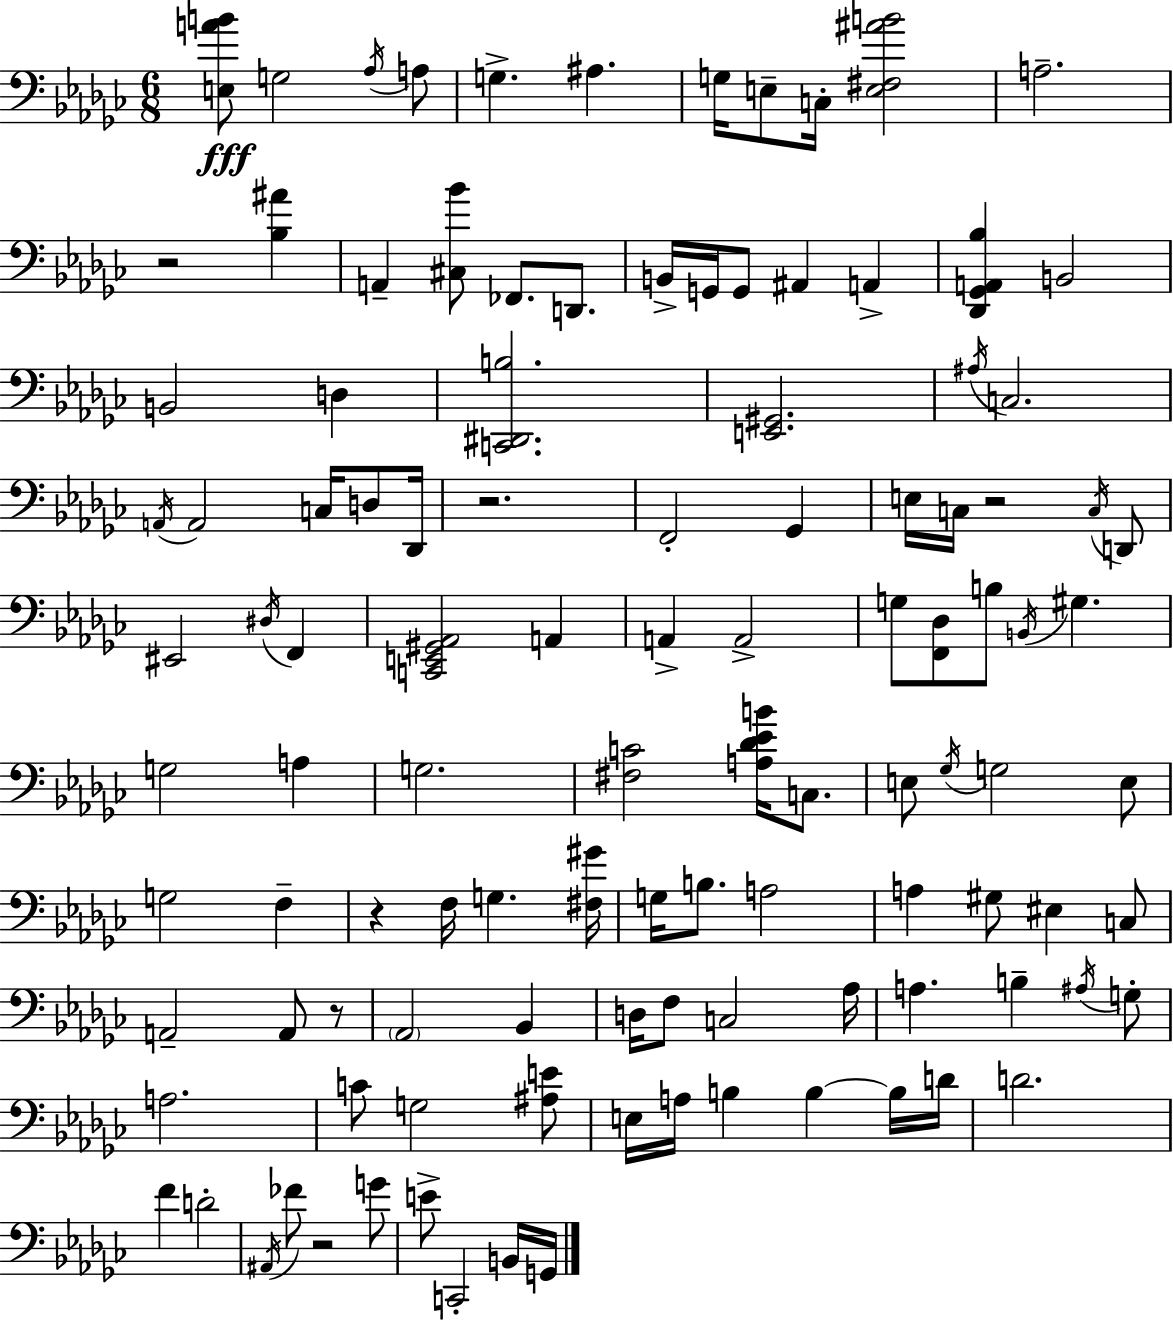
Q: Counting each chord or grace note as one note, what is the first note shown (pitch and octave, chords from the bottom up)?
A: [E3,A4,B4]